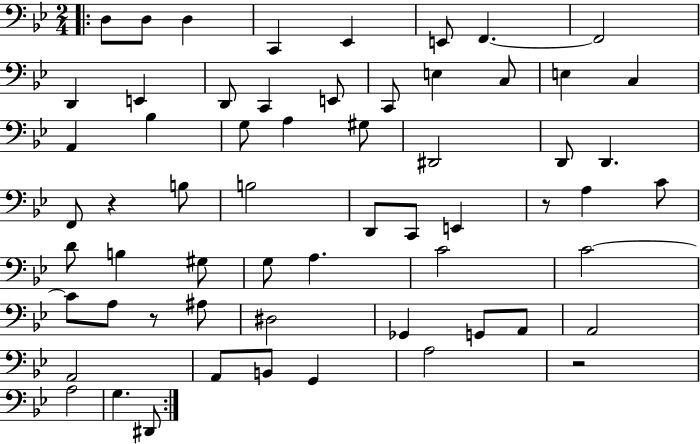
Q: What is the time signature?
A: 2/4